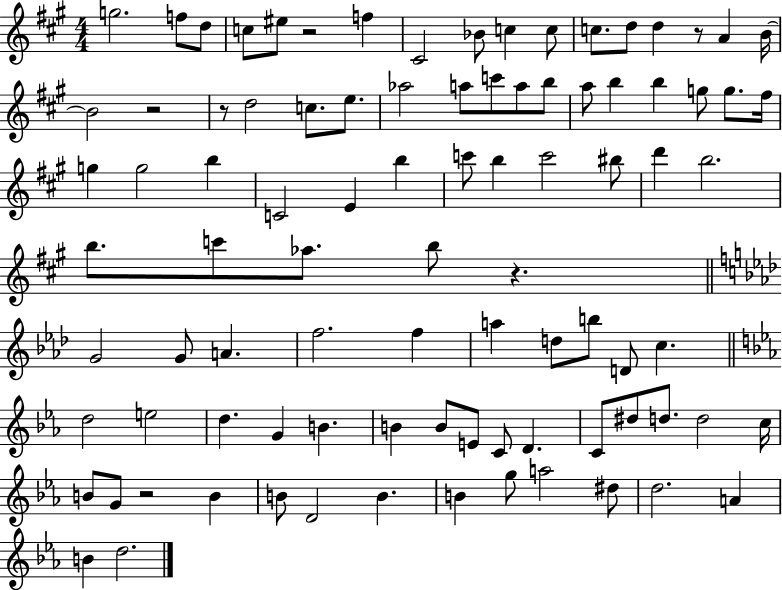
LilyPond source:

{
  \clef treble
  \numericTimeSignature
  \time 4/4
  \key a \major
  g''2. f''8 d''8 | c''8 eis''8 r2 f''4 | cis'2 bes'8 c''4 c''8 | c''8. d''8 d''4 r8 a'4 b'16~ | \break b'2 r2 | r8 d''2 c''8. e''8. | aes''2 a''8 c'''8 a''8 b''8 | a''8 b''4 b''4 g''8 g''8. fis''16 | \break g''4 g''2 b''4 | c'2 e'4 b''4 | c'''8 b''4 c'''2 bis''8 | d'''4 b''2. | \break b''8. c'''8 aes''8. b''8 r4. | \bar "||" \break \key aes \major g'2 g'8 a'4. | f''2. f''4 | a''4 d''8 b''8 d'8 c''4. | \bar "||" \break \key ees \major d''2 e''2 | d''4. g'4 b'4. | b'4 b'8 e'8 c'8 d'4. | c'8 dis''8 d''8. d''2 c''16 | \break b'8 g'8 r2 b'4 | b'8 d'2 b'4. | b'4 g''8 a''2 dis''8 | d''2. a'4 | \break b'4 d''2. | \bar "|."
}